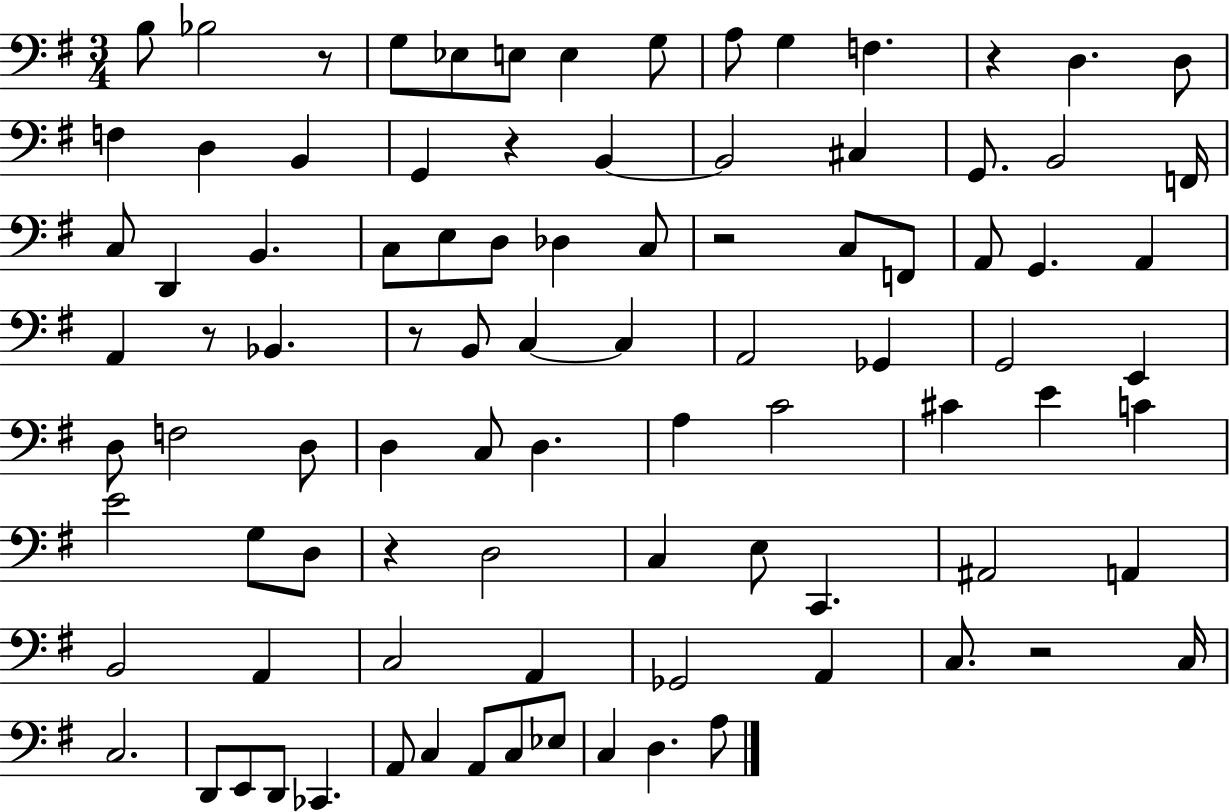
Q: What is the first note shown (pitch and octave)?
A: B3